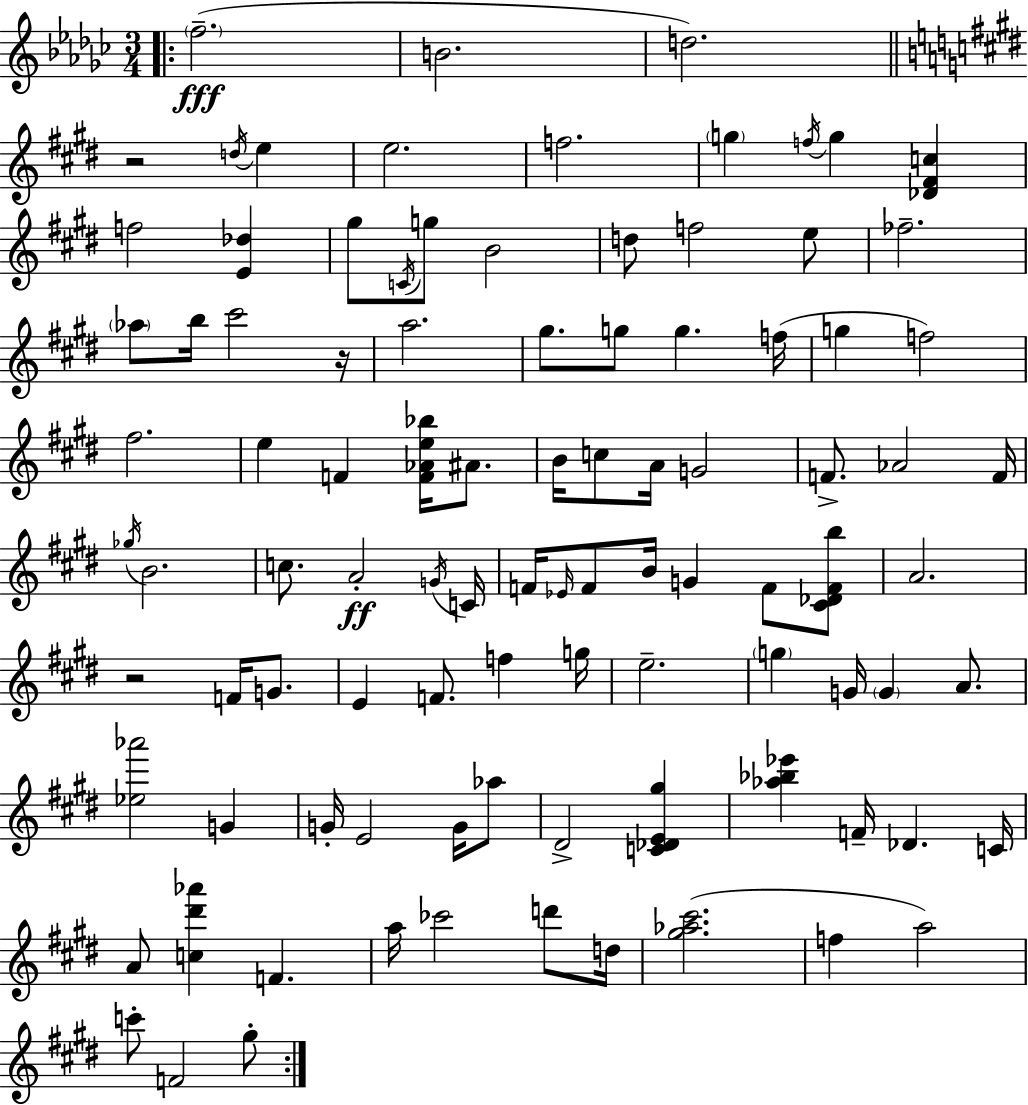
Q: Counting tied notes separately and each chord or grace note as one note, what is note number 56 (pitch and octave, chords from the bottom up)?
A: [C#4,Db4,F4,B5]